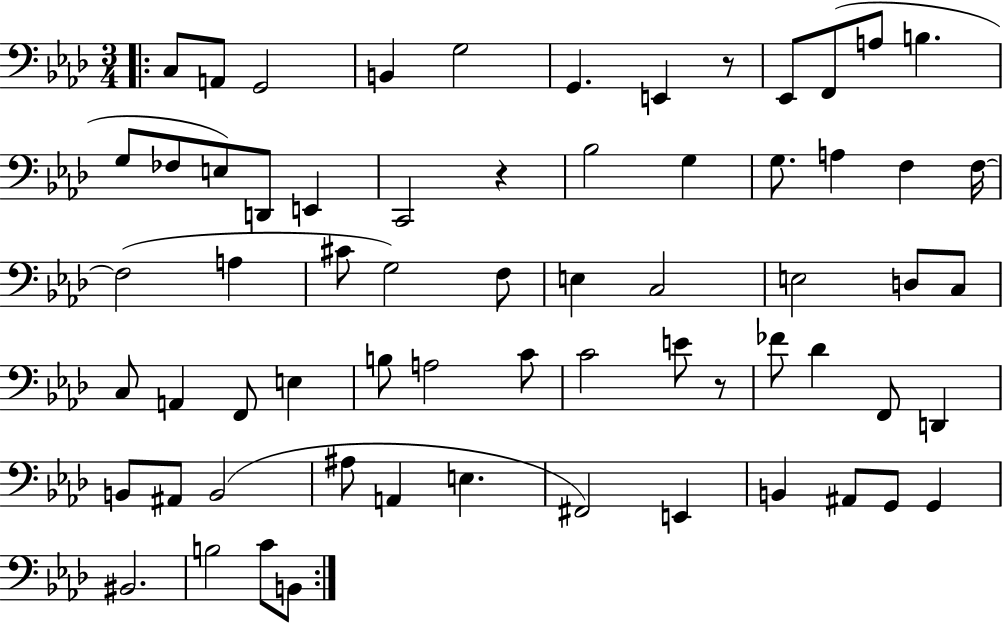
X:1
T:
M:3/4
L:1/8
K:Ab clef=bass
|: C, =A,, G,,4 | =B,,2 G,4 | G,,3 =E,,2 z | E,, (F,, =A, =B,3 |
G, _F, =E,) =D,, =E,,2 | C,,4 z2 | B,4 G,2 | G,3/2 =A,2 F,2 F,/2- |
(F,4 =A,2 | ^C G,4) F, | =E,2 C,4 | =E,4 =D, C, |
C, =A,,2 F,, =E,2 | =B, =A,4 C | C4 =E z | _F D2 =F,, =D,,2 |
=B,, ^A,, (=B,,4 | ^A, =A,,2 =E,3 | ^F,,4) =E,,2 | =B,,2 ^A,, G,, G,,2 |
^B,,6 | =B,4 C =B,, :|